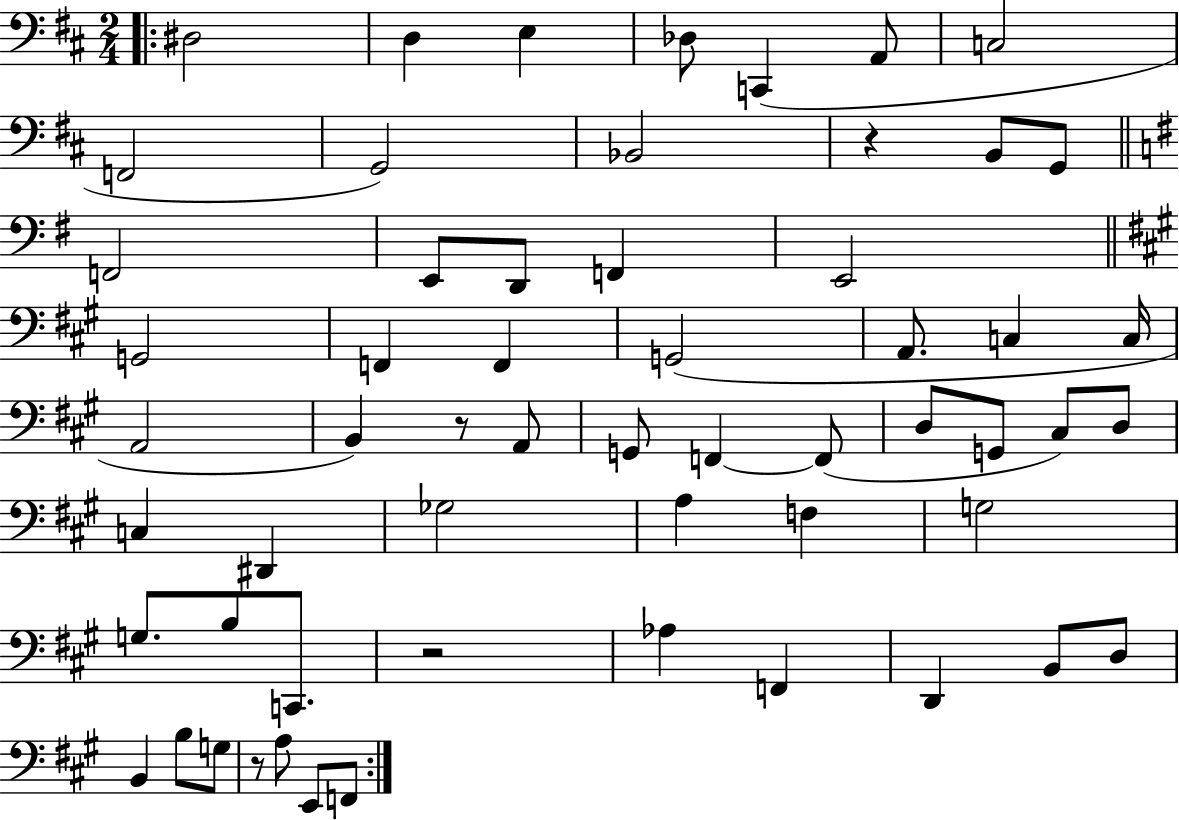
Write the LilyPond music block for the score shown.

{
  \clef bass
  \numericTimeSignature
  \time 2/4
  \key d \major
  \repeat volta 2 { \bar ".|:" dis2 | d4 e4 | des8 c,4( a,8 | c2 | \break f,2 | g,2) | bes,2 | r4 b,8 g,8 | \break \bar "||" \break \key g \major f,2 | e,8 d,8 f,4 | e,2 | \bar "||" \break \key a \major g,2 | f,4 f,4 | g,2( | a,8. c4 c16 | \break a,2 | b,4) r8 a,8 | g,8 f,4~ f,8( | d8 g,8 cis8) d8 | \break c4 dis,4 | ges2 | a4 f4 | g2 | \break g8. b8 c,8. | r2 | aes4 f,4 | d,4 b,8 d8 | \break b,4 b8 g8 | r8 a8 e,8 f,8 | }
}